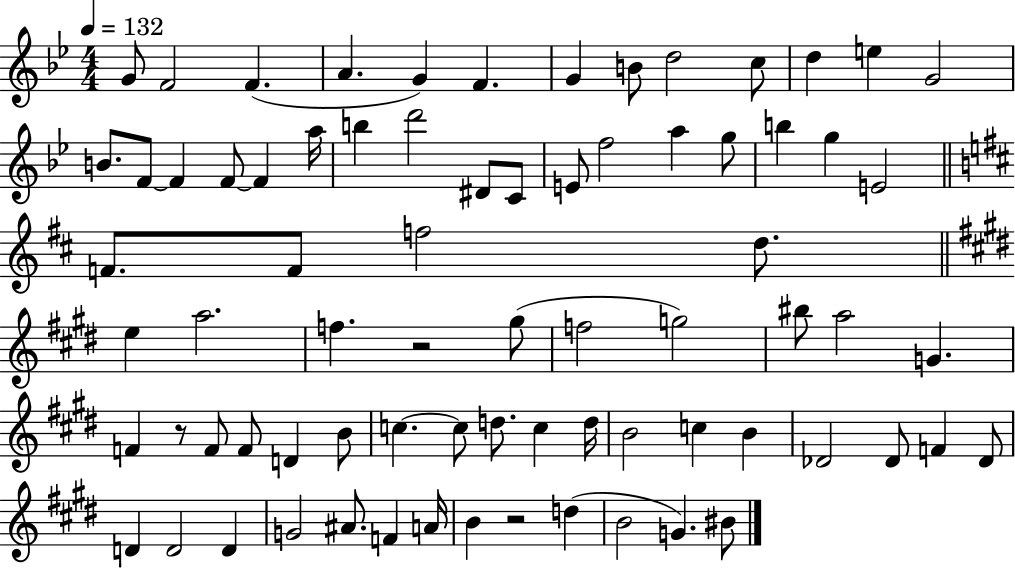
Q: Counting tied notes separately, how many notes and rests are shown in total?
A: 75